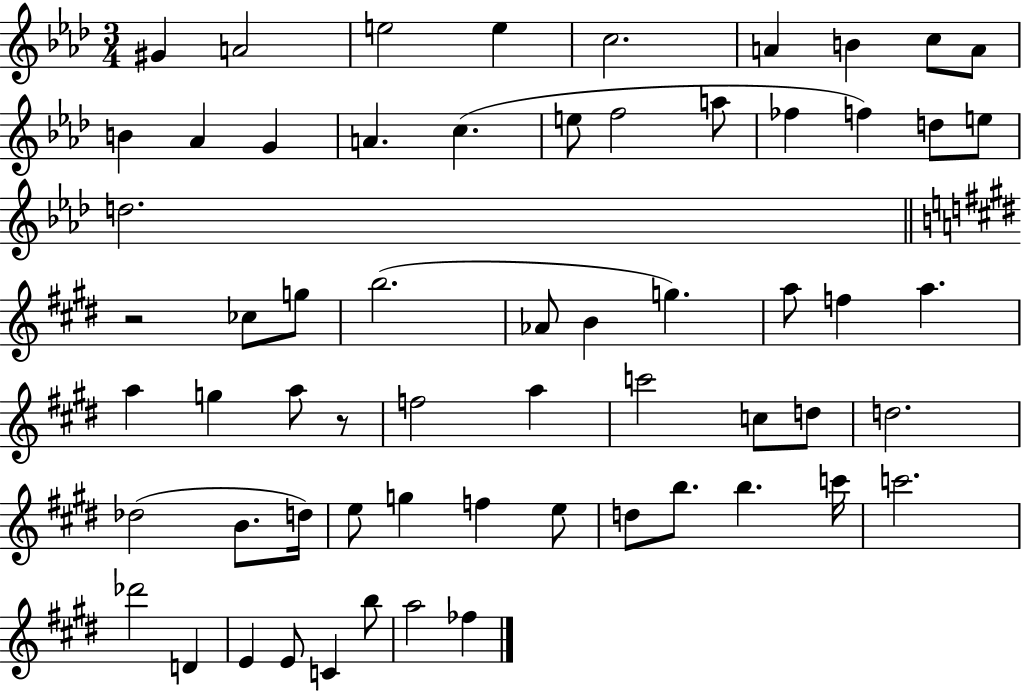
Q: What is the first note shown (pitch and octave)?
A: G#4